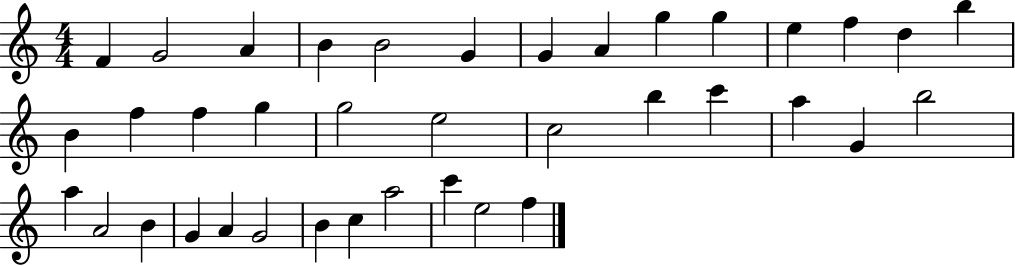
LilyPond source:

{
  \clef treble
  \numericTimeSignature
  \time 4/4
  \key c \major
  f'4 g'2 a'4 | b'4 b'2 g'4 | g'4 a'4 g''4 g''4 | e''4 f''4 d''4 b''4 | \break b'4 f''4 f''4 g''4 | g''2 e''2 | c''2 b''4 c'''4 | a''4 g'4 b''2 | \break a''4 a'2 b'4 | g'4 a'4 g'2 | b'4 c''4 a''2 | c'''4 e''2 f''4 | \break \bar "|."
}